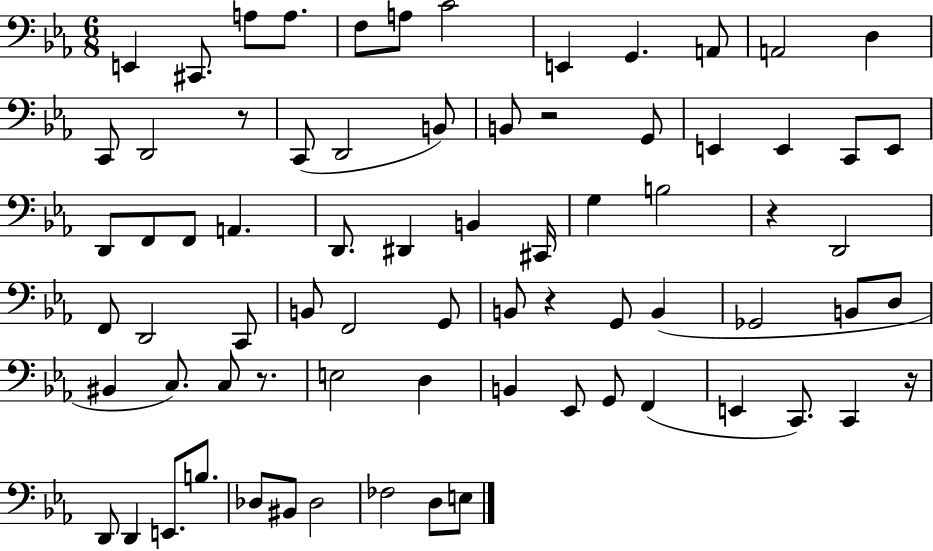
X:1
T:
M:6/8
L:1/8
K:Eb clef=bass
=E,,2 ^C,,3/2 =A, =A,3/2 | F, =A, C4 | =E,,2 G,,3 =A,, | =A,,4 D,2 |
C,, D,,4 z | (C,, D,,4 =B,,) | =B,, z4 G,, | =E,,2 =E,,2 C,, =E,, |
D,, F,, F,, =A,,3 | D,,3/2 ^D,,2 =B,,2 ^C,,/2 | G,2 =B,4 | z2 D,,4 |
F,, D,,4 C,, | =B,, F,,4 G,, | =B,, z2 G,, (=B,,2 | _G,,4 =B,, D, |
^B,,2 C,3/2) C, z3/2 | =E,4 D,2 | =B,,2 E,, G,, (F,,2 | =E,,2 C,,3/2) C,,2 z/2 |
D,, D,,2 =E,,3/2 =B,3/2 | _D, ^B,, _D,4 | _F,4 D, =E, |]